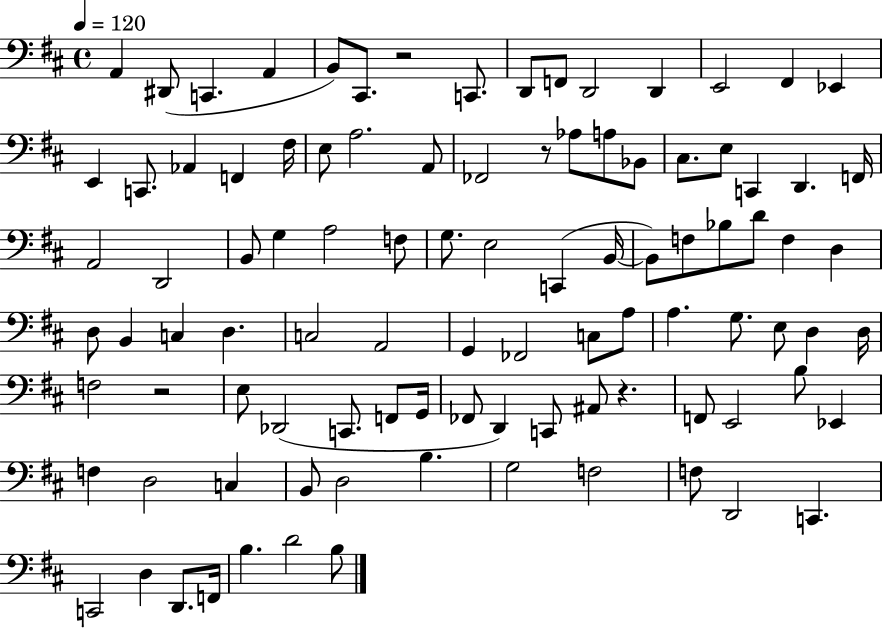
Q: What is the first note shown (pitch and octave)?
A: A2